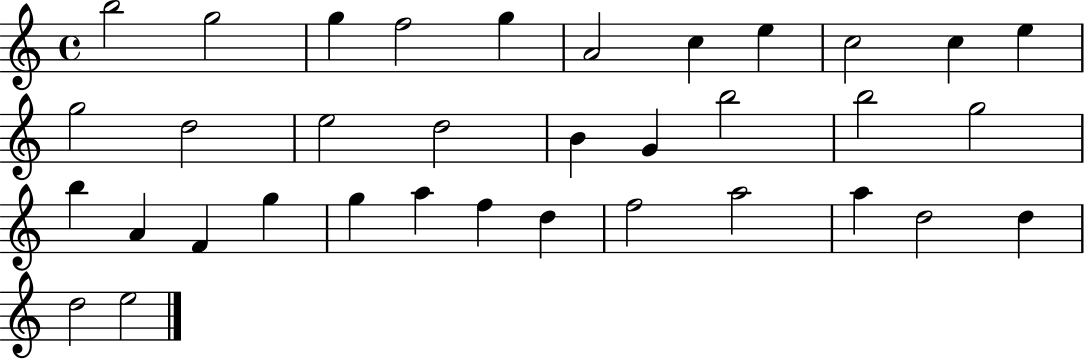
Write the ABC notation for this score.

X:1
T:
M:C
L:1/8
K:C
b4 g4 | g2 f4 g2 | A4 c2 e2 | c4 c2 e2 |
g4 d4 | e4 d4 | B2 G2 b4 | b4 g4 |
b2 A2 F2 g2 | g2 a2 f2 d2 | f4 a4 | a2 d4 d2 |
d4 e4 |]